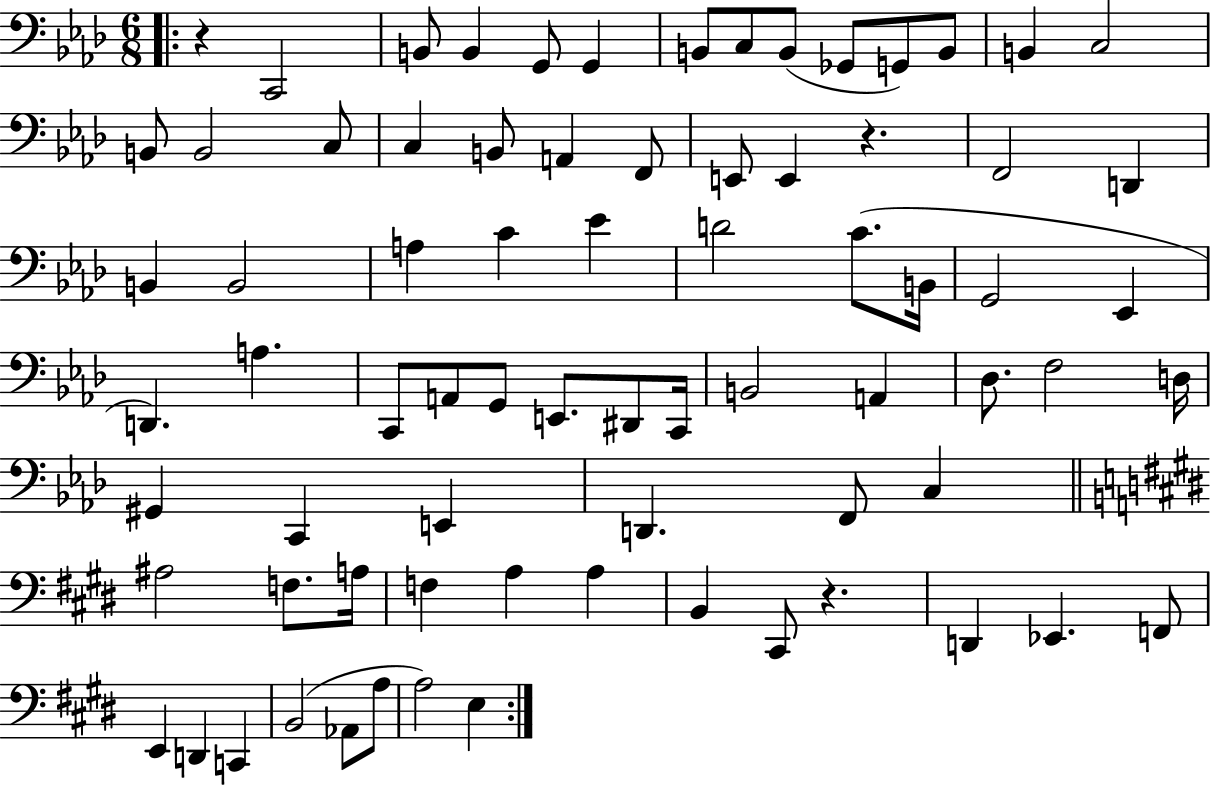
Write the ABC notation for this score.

X:1
T:
M:6/8
L:1/8
K:Ab clef=bass
|: z2 C,,4 | =B,, =B,,2 G,, G,,2 | =B,, C, (=B,, _G,, =G,,) =B,, | =B,,2 C,4 |
=B,, =B,,4 C, | C,2 =B,, =A,,2 F,, | =E,, =E,,2 z3 | F,,4 =D,,2 |
=B,,2 =B,,4 | =A,2 C2 E2 | =D4 (C3/2 =B,,/2 | G,,4 E,,2 |
=D,,3) =A,3 | C,, =A,, G,, =E,,3/2 ^D,, C,,/2 | =B,,4 =A,,2 | D,3/2 F,4 =D,/2 |
^G,,2 C,,2 =E,,2 | =D,,3 F,, C,2 ||
K:E clef=bass
^A,4 =F,3/2 =A,/2 | =F,2 A,2 A,2 | B,,2 C,, z3 | =D,,2 _E,,3 =F,, |
E,,2 =D,,2 =C,,2 | (B,,4 _A,, =A, | A,4) E,2 :|